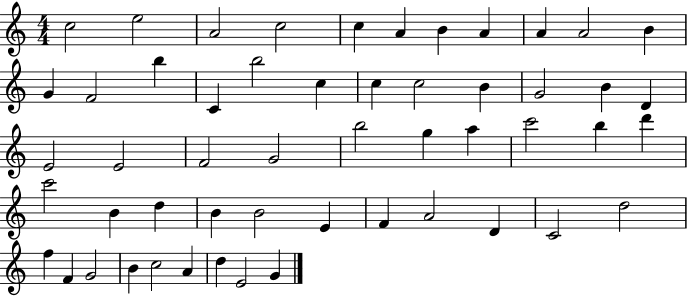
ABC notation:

X:1
T:
M:4/4
L:1/8
K:C
c4 e4 | A4 c4 | c2 A2 B2 A2 | A2 A4 B2 |
G2 F4 b2 | C2 b4 c2 | c2 c4 B2 | G4 B2 D2 |
E4 E4 | F4 G4 | b4 g2 a2 | c'4 b2 d'2 |
c'4 B2 d2 | B2 B4 E2 | F2 A4 D2 | C4 d4 |
f2 F2 G4 | B2 c4 A2 | d2 E4 G2 |]